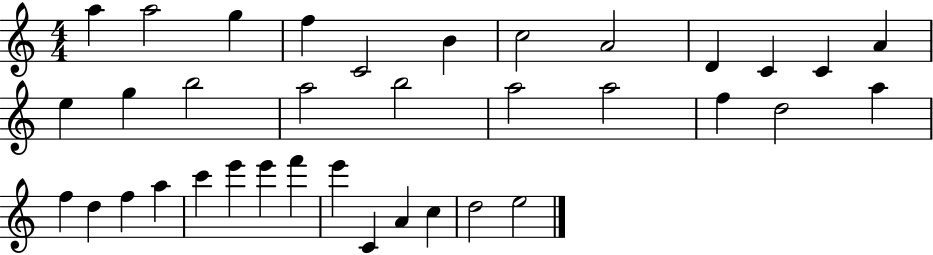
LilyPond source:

{
  \clef treble
  \numericTimeSignature
  \time 4/4
  \key c \major
  a''4 a''2 g''4 | f''4 c'2 b'4 | c''2 a'2 | d'4 c'4 c'4 a'4 | \break e''4 g''4 b''2 | a''2 b''2 | a''2 a''2 | f''4 d''2 a''4 | \break f''4 d''4 f''4 a''4 | c'''4 e'''4 e'''4 f'''4 | e'''4 c'4 a'4 c''4 | d''2 e''2 | \break \bar "|."
}